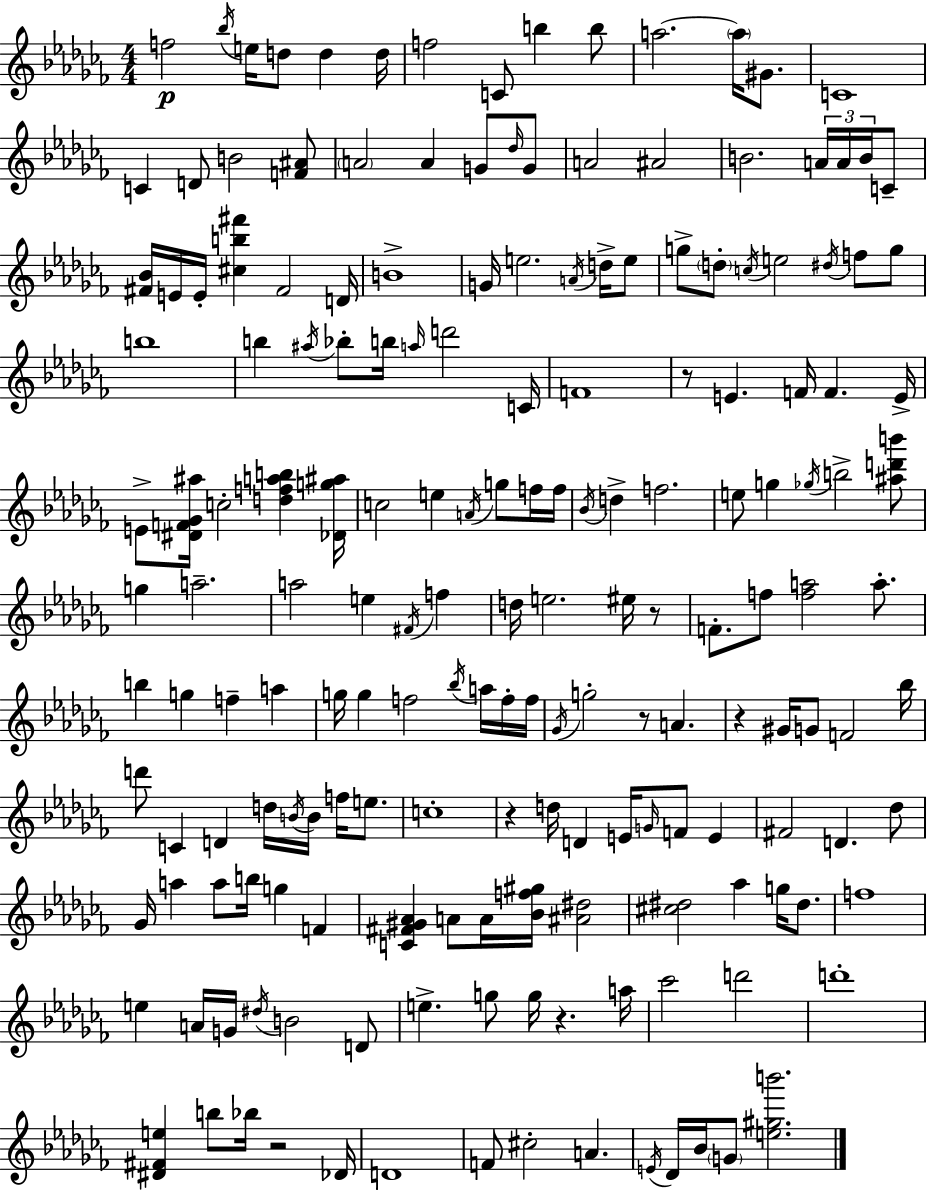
{
  \clef treble
  \numericTimeSignature
  \time 4/4
  \key aes \minor
  f''2\p \acciaccatura { bes''16 } e''16 d''8 d''4 d''16 | f''2 c'8 b''4 b''8 | a''2.~ \parenthesize a''16 gis'8. | c'1 | \break c'4 d'8 b'2 <f' ais'>8 | \parenthesize a'2 a'4 g'8 \grace { des''16 } g'8 | a'2 ais'2 | b'2. \tuplet 3/2 { a'16 a'16 b'16 } c'8-- | \break <fis' bes'>16 e'16 e'16-. <cis'' b'' fis'''>4 fis'2 d'16 | b'1-> | g'16 e''2. \acciaccatura { a'16 } d''16-> e''8 | g''8-> \parenthesize d''8-. \acciaccatura { c''16 } e''2 \acciaccatura { dis''16 } f''8 g''8 | \break b''1 | b''4 \acciaccatura { ais''16 } bes''8-. b''16 \grace { a''16 } d'''2 c'16 | f'1 | r8 e'4. f'16 f'4. e'16-> | \break e'8-> <dis' f' ges' ais''>16 c''2-. <d'' f'' a'' b''>4 <des' g'' ais''>16 | c''2 e''4 \acciaccatura { a'16 } g''8 f''16 f''16 | \acciaccatura { bes'16 } d''4-> f''2. | e''8 g''4 \acciaccatura { ges''16 } b''2-> <ais'' d''' b'''>8 | \break g''4 a''2.-- | a''2 e''4 \acciaccatura { fis'16 } f''4 | d''16 e''2. eis''16 r8 | f'8.-. f''8 <f'' a''>2 a''8.-. | \break b''4 g''4 f''4-- a''4 | g''16 g''4 f''2 \acciaccatura { bes''16 } a''16 f''16-. f''16 | \acciaccatura { ges'16 } g''2-. r8 a'4. | r4 gis'16 g'8 f'2 bes''16 | \break d'''8 c'4 d'4 d''16 \acciaccatura { b'16 } b'16 f''16 e''8. | c''1-. | r4 d''16 d'4 e'16 \grace { g'16 } f'8 e'4 | fis'2 d'4. des''8 | \break ges'16 a''4 a''8 b''16 g''4 f'4 | <c' fis' gis' aes'>4 a'8 a'16 <bes' f'' gis''>16 <ais' dis''>2 | <cis'' dis''>2 aes''4 g''16 dis''8. | f''1 | \break e''4 a'16 g'16 \acciaccatura { dis''16 } b'2 d'8 | e''4.-> g''8 g''16 r4. a''16 | ces'''2 d'''2 | d'''1-. | \break <dis' fis' e''>4 b''8 bes''16 r2 des'16 | d'1 | f'8 cis''2-. a'4. | \acciaccatura { e'16 } des'16 bes'16 \parenthesize g'8 <e'' gis'' b'''>2. | \break \bar "|."
}